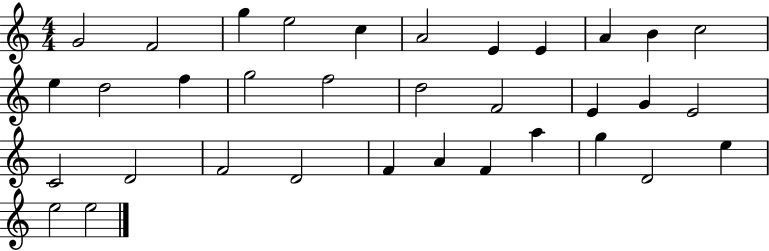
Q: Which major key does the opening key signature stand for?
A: C major